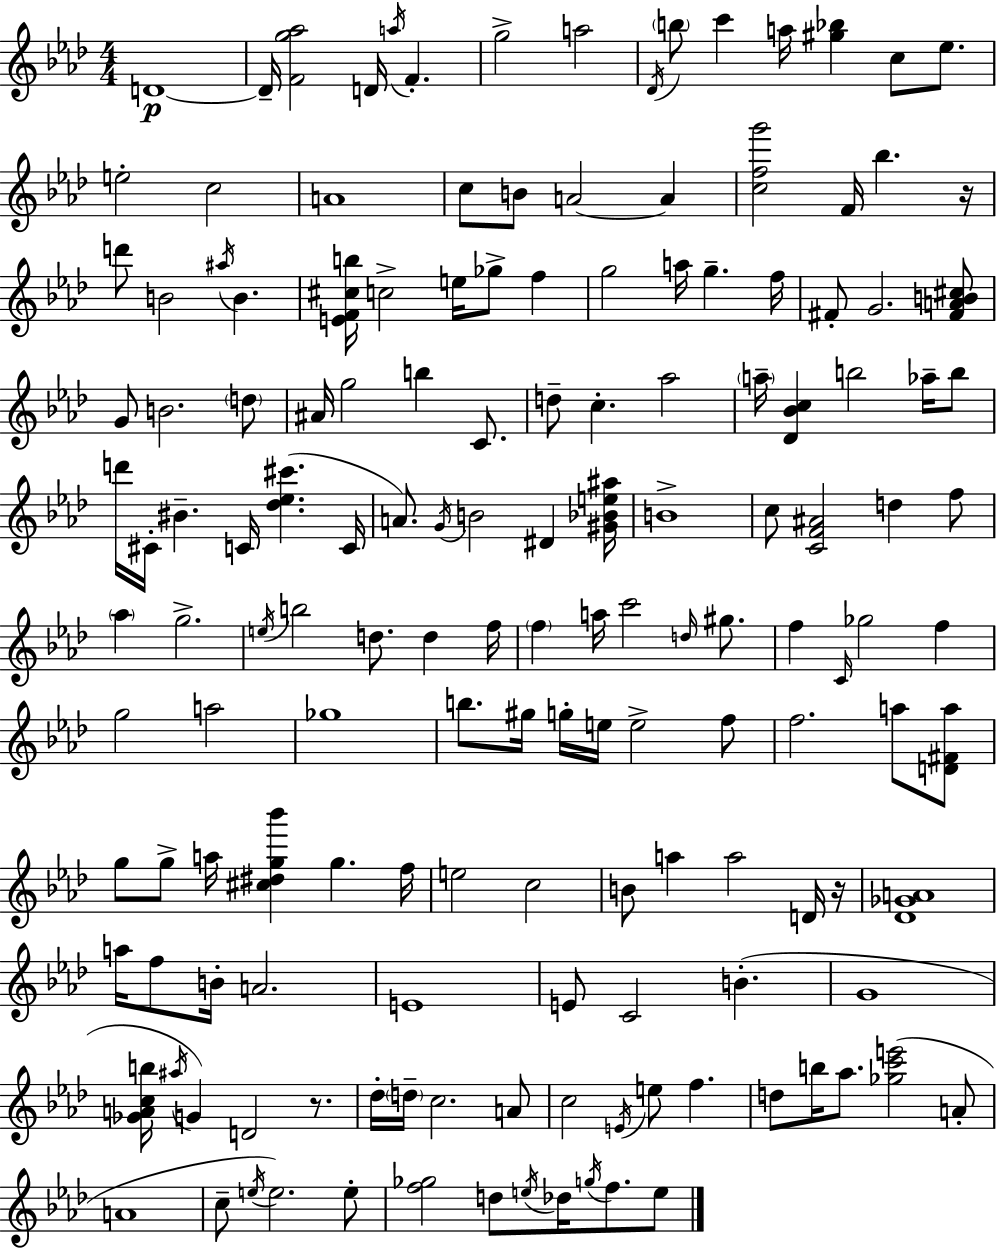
D4/w D4/s [F4,G5,Ab5]/h D4/s {A5/s} F4/q. G5/h A5/h {Db4/s} B5/e C6/q A5/s [G#5,Bb5]/q C5/e Eb5/e. E5/h C5/h A4/w C5/e B4/e A4/h A4/q [C5,F5,G6]/h F4/s Bb5/q. R/s D6/e B4/h {A#5/s} B4/q. [E4,F4,C#5,B5]/s C5/h E5/s Gb5/e F5/q G5/h A5/s G5/q. F5/s F#4/e G4/h. [F#4,A4,B4,C#5]/e G4/e B4/h. D5/e A#4/s G5/h B5/q C4/e. D5/e C5/q. Ab5/h A5/s [Db4,Bb4,C5]/q B5/h Ab5/s B5/e D6/s C#4/s B#4/q. C4/s [Db5,Eb5,C#6]/q. C4/s A4/e. {G4/s} B4/h D#4/q [G#4,Bb4,E5,A#5]/s B4/w C5/e [C4,F4,A#4]/h D5/q F5/e Ab5/q G5/h. {E5/s} B5/h D5/e. D5/q F5/s F5/q A5/s C6/h {D5/s} G#5/e. F5/q {C4/s} Gb5/h F5/q G5/h A5/h Gb5/w B5/e. G#5/s G5/s E5/s E5/h F5/e F5/h. A5/e [D4,F#4,A5]/e G5/e G5/e A5/s [C#5,D#5,G5,Bb6]/q G5/q. F5/s E5/h C5/h B4/e A5/q A5/h D4/s R/s [Db4,Gb4,A4]/w A5/s F5/e B4/s A4/h. E4/w E4/e C4/h B4/q. G4/w [Gb4,A4,C5,B5]/s {A#5/s} G4/q D4/h R/e. Db5/s D5/s C5/h. A4/e C5/h {E4/s} E5/e F5/q. D5/e B5/s Ab5/e. [Gb5,C6,E6]/h A4/e A4/w C5/e {E5/s} E5/h. E5/e [F5,Gb5]/h D5/e {E5/s} Db5/s {G5/s} F5/e. E5/e